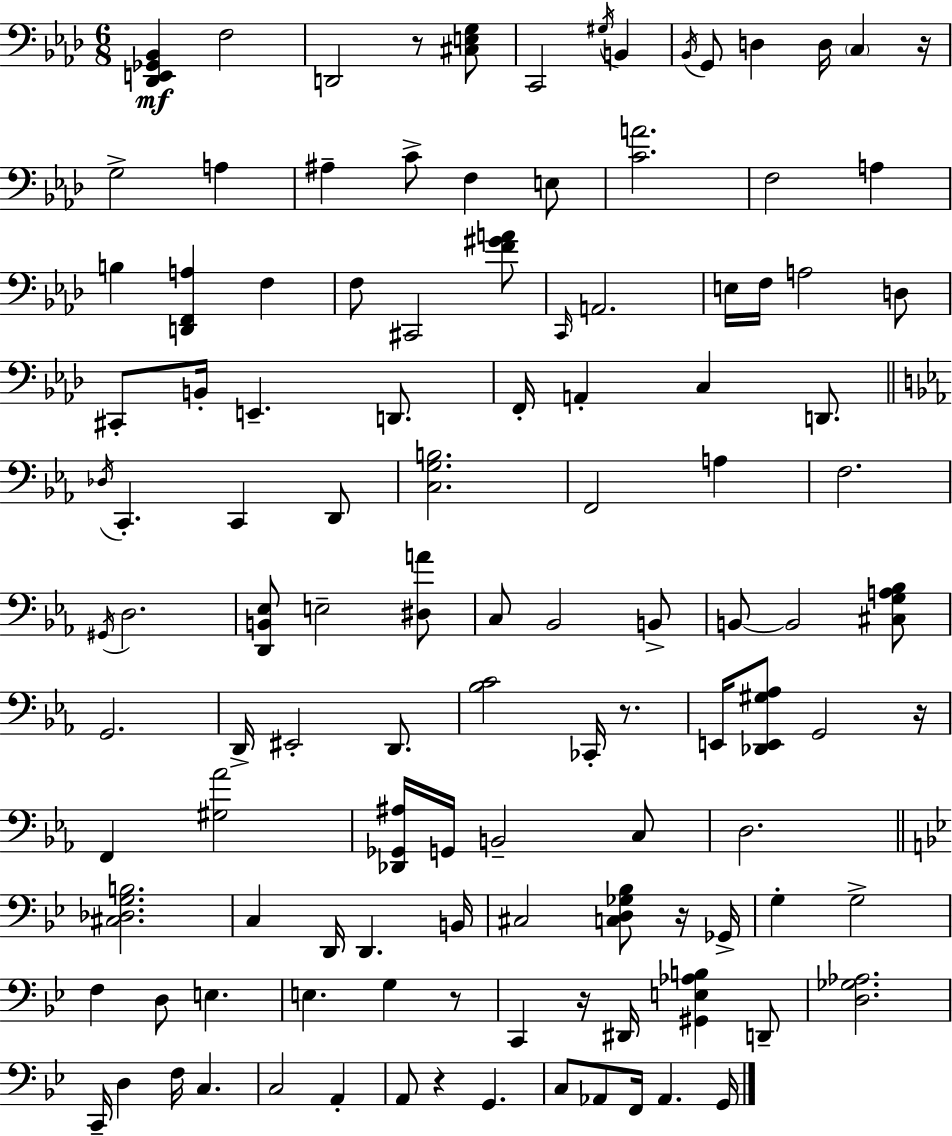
{
  \clef bass
  \numericTimeSignature
  \time 6/8
  \key aes \major
  <des, e, ges, bes,>4\mf f2 | d,2 r8 <cis e g>8 | c,2 \acciaccatura { gis16 } b,4 | \acciaccatura { bes,16 } g,8 d4 d16 \parenthesize c4 r16 | \break g2-> a4 | ais4-- c'8-> f4 e8 | <c' a'>2. | f2 a4 | \break b4 <d, f, a>4 f4 | f8 cis,2 <f' gis' a'>8 | \grace { c,16 } a,2. | e16 f16 a2 d8 | \break cis,8-. b,16-. e,4.-- d,8. | f,16-. a,4-. c4 d,8. | \bar "||" \break \key c \minor \acciaccatura { des16 } c,4.-. c,4 d,8 | <c g b>2. | f,2 a4 | f2. | \break \acciaccatura { gis,16 } d2. | <d, b, ees>8 e2-- <dis a'>8 | c8 bes,2 b,8-> | b,8~ b,2 <cis g a bes>8 | \break g,2. | d,16-> eis,2-. d,8. | <bes c'>2 ces,16-. r8. | e,16 <des, e, gis aes>8 g,2 r16 | \break f,4 <gis aes'>2 | <des, ges, ais>16 g,16 b,2-- c8 | d2. | \bar "||" \break \key g \minor <cis des g b>2. | c4 d,16 d,4. b,16 | cis2 <c d ges bes>8 r16 ges,16-> | g4-. g2-> | \break f4 d8 e4. | e4. g4 r8 | c,4 r16 dis,16 <gis, e aes b>4 d,8-- | <d ges aes>2. | \break c,16-- d4 f16 c4. | c2 a,4-. | a,8 r4 g,4. | c8 aes,8 f,16 aes,4. g,16 | \break \bar "|."
}